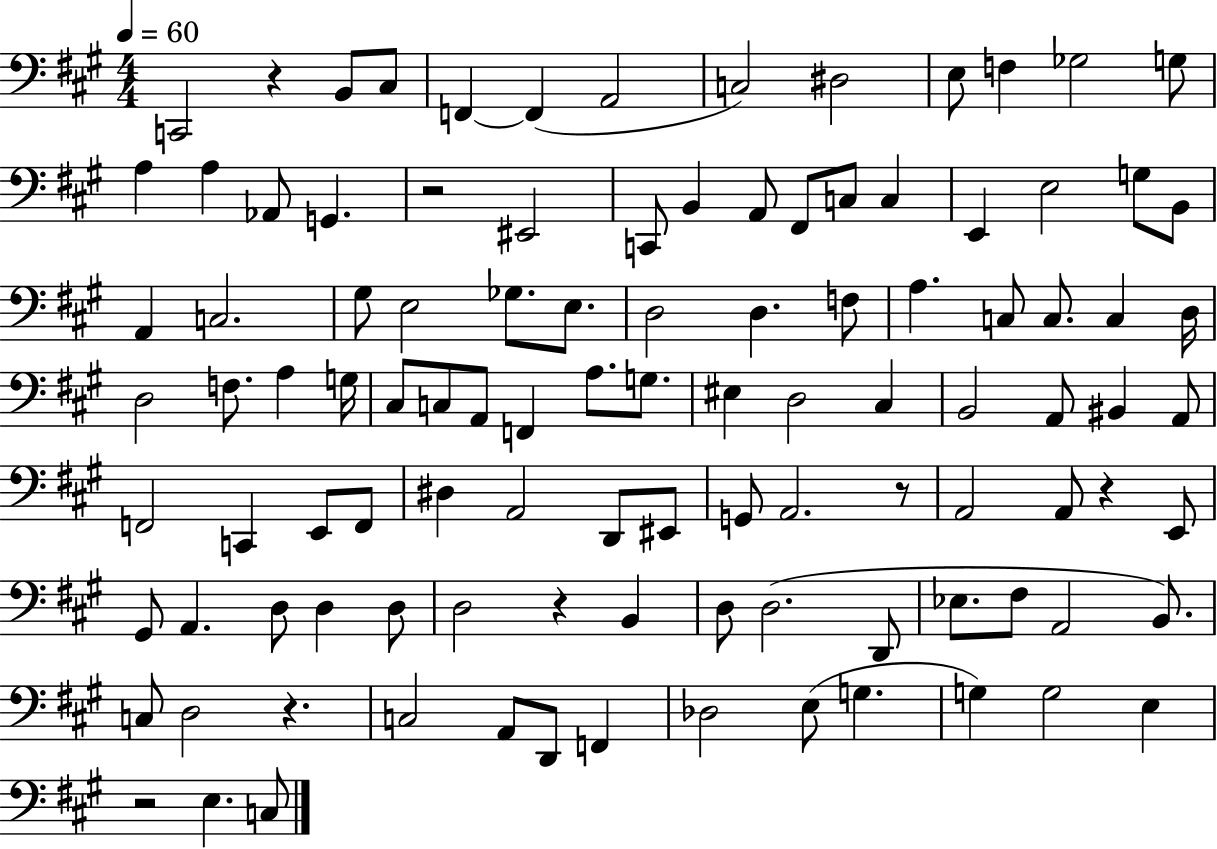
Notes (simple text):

C2/h R/q B2/e C#3/e F2/q F2/q A2/h C3/h D#3/h E3/e F3/q Gb3/h G3/e A3/q A3/q Ab2/e G2/q. R/h E#2/h C2/e B2/q A2/e F#2/e C3/e C3/q E2/q E3/h G3/e B2/e A2/q C3/h. G#3/e E3/h Gb3/e. E3/e. D3/h D3/q. F3/e A3/q. C3/e C3/e. C3/q D3/s D3/h F3/e. A3/q G3/s C#3/e C3/e A2/e F2/q A3/e. G3/e. E#3/q D3/h C#3/q B2/h A2/e B#2/q A2/e F2/h C2/q E2/e F2/e D#3/q A2/h D2/e E#2/e G2/e A2/h. R/e A2/h A2/e R/q E2/e G#2/e A2/q. D3/e D3/q D3/e D3/h R/q B2/q D3/e D3/h. D2/e Eb3/e. F#3/e A2/h B2/e. C3/e D3/h R/q. C3/h A2/e D2/e F2/q Db3/h E3/e G3/q. G3/q G3/h E3/q R/h E3/q. C3/e